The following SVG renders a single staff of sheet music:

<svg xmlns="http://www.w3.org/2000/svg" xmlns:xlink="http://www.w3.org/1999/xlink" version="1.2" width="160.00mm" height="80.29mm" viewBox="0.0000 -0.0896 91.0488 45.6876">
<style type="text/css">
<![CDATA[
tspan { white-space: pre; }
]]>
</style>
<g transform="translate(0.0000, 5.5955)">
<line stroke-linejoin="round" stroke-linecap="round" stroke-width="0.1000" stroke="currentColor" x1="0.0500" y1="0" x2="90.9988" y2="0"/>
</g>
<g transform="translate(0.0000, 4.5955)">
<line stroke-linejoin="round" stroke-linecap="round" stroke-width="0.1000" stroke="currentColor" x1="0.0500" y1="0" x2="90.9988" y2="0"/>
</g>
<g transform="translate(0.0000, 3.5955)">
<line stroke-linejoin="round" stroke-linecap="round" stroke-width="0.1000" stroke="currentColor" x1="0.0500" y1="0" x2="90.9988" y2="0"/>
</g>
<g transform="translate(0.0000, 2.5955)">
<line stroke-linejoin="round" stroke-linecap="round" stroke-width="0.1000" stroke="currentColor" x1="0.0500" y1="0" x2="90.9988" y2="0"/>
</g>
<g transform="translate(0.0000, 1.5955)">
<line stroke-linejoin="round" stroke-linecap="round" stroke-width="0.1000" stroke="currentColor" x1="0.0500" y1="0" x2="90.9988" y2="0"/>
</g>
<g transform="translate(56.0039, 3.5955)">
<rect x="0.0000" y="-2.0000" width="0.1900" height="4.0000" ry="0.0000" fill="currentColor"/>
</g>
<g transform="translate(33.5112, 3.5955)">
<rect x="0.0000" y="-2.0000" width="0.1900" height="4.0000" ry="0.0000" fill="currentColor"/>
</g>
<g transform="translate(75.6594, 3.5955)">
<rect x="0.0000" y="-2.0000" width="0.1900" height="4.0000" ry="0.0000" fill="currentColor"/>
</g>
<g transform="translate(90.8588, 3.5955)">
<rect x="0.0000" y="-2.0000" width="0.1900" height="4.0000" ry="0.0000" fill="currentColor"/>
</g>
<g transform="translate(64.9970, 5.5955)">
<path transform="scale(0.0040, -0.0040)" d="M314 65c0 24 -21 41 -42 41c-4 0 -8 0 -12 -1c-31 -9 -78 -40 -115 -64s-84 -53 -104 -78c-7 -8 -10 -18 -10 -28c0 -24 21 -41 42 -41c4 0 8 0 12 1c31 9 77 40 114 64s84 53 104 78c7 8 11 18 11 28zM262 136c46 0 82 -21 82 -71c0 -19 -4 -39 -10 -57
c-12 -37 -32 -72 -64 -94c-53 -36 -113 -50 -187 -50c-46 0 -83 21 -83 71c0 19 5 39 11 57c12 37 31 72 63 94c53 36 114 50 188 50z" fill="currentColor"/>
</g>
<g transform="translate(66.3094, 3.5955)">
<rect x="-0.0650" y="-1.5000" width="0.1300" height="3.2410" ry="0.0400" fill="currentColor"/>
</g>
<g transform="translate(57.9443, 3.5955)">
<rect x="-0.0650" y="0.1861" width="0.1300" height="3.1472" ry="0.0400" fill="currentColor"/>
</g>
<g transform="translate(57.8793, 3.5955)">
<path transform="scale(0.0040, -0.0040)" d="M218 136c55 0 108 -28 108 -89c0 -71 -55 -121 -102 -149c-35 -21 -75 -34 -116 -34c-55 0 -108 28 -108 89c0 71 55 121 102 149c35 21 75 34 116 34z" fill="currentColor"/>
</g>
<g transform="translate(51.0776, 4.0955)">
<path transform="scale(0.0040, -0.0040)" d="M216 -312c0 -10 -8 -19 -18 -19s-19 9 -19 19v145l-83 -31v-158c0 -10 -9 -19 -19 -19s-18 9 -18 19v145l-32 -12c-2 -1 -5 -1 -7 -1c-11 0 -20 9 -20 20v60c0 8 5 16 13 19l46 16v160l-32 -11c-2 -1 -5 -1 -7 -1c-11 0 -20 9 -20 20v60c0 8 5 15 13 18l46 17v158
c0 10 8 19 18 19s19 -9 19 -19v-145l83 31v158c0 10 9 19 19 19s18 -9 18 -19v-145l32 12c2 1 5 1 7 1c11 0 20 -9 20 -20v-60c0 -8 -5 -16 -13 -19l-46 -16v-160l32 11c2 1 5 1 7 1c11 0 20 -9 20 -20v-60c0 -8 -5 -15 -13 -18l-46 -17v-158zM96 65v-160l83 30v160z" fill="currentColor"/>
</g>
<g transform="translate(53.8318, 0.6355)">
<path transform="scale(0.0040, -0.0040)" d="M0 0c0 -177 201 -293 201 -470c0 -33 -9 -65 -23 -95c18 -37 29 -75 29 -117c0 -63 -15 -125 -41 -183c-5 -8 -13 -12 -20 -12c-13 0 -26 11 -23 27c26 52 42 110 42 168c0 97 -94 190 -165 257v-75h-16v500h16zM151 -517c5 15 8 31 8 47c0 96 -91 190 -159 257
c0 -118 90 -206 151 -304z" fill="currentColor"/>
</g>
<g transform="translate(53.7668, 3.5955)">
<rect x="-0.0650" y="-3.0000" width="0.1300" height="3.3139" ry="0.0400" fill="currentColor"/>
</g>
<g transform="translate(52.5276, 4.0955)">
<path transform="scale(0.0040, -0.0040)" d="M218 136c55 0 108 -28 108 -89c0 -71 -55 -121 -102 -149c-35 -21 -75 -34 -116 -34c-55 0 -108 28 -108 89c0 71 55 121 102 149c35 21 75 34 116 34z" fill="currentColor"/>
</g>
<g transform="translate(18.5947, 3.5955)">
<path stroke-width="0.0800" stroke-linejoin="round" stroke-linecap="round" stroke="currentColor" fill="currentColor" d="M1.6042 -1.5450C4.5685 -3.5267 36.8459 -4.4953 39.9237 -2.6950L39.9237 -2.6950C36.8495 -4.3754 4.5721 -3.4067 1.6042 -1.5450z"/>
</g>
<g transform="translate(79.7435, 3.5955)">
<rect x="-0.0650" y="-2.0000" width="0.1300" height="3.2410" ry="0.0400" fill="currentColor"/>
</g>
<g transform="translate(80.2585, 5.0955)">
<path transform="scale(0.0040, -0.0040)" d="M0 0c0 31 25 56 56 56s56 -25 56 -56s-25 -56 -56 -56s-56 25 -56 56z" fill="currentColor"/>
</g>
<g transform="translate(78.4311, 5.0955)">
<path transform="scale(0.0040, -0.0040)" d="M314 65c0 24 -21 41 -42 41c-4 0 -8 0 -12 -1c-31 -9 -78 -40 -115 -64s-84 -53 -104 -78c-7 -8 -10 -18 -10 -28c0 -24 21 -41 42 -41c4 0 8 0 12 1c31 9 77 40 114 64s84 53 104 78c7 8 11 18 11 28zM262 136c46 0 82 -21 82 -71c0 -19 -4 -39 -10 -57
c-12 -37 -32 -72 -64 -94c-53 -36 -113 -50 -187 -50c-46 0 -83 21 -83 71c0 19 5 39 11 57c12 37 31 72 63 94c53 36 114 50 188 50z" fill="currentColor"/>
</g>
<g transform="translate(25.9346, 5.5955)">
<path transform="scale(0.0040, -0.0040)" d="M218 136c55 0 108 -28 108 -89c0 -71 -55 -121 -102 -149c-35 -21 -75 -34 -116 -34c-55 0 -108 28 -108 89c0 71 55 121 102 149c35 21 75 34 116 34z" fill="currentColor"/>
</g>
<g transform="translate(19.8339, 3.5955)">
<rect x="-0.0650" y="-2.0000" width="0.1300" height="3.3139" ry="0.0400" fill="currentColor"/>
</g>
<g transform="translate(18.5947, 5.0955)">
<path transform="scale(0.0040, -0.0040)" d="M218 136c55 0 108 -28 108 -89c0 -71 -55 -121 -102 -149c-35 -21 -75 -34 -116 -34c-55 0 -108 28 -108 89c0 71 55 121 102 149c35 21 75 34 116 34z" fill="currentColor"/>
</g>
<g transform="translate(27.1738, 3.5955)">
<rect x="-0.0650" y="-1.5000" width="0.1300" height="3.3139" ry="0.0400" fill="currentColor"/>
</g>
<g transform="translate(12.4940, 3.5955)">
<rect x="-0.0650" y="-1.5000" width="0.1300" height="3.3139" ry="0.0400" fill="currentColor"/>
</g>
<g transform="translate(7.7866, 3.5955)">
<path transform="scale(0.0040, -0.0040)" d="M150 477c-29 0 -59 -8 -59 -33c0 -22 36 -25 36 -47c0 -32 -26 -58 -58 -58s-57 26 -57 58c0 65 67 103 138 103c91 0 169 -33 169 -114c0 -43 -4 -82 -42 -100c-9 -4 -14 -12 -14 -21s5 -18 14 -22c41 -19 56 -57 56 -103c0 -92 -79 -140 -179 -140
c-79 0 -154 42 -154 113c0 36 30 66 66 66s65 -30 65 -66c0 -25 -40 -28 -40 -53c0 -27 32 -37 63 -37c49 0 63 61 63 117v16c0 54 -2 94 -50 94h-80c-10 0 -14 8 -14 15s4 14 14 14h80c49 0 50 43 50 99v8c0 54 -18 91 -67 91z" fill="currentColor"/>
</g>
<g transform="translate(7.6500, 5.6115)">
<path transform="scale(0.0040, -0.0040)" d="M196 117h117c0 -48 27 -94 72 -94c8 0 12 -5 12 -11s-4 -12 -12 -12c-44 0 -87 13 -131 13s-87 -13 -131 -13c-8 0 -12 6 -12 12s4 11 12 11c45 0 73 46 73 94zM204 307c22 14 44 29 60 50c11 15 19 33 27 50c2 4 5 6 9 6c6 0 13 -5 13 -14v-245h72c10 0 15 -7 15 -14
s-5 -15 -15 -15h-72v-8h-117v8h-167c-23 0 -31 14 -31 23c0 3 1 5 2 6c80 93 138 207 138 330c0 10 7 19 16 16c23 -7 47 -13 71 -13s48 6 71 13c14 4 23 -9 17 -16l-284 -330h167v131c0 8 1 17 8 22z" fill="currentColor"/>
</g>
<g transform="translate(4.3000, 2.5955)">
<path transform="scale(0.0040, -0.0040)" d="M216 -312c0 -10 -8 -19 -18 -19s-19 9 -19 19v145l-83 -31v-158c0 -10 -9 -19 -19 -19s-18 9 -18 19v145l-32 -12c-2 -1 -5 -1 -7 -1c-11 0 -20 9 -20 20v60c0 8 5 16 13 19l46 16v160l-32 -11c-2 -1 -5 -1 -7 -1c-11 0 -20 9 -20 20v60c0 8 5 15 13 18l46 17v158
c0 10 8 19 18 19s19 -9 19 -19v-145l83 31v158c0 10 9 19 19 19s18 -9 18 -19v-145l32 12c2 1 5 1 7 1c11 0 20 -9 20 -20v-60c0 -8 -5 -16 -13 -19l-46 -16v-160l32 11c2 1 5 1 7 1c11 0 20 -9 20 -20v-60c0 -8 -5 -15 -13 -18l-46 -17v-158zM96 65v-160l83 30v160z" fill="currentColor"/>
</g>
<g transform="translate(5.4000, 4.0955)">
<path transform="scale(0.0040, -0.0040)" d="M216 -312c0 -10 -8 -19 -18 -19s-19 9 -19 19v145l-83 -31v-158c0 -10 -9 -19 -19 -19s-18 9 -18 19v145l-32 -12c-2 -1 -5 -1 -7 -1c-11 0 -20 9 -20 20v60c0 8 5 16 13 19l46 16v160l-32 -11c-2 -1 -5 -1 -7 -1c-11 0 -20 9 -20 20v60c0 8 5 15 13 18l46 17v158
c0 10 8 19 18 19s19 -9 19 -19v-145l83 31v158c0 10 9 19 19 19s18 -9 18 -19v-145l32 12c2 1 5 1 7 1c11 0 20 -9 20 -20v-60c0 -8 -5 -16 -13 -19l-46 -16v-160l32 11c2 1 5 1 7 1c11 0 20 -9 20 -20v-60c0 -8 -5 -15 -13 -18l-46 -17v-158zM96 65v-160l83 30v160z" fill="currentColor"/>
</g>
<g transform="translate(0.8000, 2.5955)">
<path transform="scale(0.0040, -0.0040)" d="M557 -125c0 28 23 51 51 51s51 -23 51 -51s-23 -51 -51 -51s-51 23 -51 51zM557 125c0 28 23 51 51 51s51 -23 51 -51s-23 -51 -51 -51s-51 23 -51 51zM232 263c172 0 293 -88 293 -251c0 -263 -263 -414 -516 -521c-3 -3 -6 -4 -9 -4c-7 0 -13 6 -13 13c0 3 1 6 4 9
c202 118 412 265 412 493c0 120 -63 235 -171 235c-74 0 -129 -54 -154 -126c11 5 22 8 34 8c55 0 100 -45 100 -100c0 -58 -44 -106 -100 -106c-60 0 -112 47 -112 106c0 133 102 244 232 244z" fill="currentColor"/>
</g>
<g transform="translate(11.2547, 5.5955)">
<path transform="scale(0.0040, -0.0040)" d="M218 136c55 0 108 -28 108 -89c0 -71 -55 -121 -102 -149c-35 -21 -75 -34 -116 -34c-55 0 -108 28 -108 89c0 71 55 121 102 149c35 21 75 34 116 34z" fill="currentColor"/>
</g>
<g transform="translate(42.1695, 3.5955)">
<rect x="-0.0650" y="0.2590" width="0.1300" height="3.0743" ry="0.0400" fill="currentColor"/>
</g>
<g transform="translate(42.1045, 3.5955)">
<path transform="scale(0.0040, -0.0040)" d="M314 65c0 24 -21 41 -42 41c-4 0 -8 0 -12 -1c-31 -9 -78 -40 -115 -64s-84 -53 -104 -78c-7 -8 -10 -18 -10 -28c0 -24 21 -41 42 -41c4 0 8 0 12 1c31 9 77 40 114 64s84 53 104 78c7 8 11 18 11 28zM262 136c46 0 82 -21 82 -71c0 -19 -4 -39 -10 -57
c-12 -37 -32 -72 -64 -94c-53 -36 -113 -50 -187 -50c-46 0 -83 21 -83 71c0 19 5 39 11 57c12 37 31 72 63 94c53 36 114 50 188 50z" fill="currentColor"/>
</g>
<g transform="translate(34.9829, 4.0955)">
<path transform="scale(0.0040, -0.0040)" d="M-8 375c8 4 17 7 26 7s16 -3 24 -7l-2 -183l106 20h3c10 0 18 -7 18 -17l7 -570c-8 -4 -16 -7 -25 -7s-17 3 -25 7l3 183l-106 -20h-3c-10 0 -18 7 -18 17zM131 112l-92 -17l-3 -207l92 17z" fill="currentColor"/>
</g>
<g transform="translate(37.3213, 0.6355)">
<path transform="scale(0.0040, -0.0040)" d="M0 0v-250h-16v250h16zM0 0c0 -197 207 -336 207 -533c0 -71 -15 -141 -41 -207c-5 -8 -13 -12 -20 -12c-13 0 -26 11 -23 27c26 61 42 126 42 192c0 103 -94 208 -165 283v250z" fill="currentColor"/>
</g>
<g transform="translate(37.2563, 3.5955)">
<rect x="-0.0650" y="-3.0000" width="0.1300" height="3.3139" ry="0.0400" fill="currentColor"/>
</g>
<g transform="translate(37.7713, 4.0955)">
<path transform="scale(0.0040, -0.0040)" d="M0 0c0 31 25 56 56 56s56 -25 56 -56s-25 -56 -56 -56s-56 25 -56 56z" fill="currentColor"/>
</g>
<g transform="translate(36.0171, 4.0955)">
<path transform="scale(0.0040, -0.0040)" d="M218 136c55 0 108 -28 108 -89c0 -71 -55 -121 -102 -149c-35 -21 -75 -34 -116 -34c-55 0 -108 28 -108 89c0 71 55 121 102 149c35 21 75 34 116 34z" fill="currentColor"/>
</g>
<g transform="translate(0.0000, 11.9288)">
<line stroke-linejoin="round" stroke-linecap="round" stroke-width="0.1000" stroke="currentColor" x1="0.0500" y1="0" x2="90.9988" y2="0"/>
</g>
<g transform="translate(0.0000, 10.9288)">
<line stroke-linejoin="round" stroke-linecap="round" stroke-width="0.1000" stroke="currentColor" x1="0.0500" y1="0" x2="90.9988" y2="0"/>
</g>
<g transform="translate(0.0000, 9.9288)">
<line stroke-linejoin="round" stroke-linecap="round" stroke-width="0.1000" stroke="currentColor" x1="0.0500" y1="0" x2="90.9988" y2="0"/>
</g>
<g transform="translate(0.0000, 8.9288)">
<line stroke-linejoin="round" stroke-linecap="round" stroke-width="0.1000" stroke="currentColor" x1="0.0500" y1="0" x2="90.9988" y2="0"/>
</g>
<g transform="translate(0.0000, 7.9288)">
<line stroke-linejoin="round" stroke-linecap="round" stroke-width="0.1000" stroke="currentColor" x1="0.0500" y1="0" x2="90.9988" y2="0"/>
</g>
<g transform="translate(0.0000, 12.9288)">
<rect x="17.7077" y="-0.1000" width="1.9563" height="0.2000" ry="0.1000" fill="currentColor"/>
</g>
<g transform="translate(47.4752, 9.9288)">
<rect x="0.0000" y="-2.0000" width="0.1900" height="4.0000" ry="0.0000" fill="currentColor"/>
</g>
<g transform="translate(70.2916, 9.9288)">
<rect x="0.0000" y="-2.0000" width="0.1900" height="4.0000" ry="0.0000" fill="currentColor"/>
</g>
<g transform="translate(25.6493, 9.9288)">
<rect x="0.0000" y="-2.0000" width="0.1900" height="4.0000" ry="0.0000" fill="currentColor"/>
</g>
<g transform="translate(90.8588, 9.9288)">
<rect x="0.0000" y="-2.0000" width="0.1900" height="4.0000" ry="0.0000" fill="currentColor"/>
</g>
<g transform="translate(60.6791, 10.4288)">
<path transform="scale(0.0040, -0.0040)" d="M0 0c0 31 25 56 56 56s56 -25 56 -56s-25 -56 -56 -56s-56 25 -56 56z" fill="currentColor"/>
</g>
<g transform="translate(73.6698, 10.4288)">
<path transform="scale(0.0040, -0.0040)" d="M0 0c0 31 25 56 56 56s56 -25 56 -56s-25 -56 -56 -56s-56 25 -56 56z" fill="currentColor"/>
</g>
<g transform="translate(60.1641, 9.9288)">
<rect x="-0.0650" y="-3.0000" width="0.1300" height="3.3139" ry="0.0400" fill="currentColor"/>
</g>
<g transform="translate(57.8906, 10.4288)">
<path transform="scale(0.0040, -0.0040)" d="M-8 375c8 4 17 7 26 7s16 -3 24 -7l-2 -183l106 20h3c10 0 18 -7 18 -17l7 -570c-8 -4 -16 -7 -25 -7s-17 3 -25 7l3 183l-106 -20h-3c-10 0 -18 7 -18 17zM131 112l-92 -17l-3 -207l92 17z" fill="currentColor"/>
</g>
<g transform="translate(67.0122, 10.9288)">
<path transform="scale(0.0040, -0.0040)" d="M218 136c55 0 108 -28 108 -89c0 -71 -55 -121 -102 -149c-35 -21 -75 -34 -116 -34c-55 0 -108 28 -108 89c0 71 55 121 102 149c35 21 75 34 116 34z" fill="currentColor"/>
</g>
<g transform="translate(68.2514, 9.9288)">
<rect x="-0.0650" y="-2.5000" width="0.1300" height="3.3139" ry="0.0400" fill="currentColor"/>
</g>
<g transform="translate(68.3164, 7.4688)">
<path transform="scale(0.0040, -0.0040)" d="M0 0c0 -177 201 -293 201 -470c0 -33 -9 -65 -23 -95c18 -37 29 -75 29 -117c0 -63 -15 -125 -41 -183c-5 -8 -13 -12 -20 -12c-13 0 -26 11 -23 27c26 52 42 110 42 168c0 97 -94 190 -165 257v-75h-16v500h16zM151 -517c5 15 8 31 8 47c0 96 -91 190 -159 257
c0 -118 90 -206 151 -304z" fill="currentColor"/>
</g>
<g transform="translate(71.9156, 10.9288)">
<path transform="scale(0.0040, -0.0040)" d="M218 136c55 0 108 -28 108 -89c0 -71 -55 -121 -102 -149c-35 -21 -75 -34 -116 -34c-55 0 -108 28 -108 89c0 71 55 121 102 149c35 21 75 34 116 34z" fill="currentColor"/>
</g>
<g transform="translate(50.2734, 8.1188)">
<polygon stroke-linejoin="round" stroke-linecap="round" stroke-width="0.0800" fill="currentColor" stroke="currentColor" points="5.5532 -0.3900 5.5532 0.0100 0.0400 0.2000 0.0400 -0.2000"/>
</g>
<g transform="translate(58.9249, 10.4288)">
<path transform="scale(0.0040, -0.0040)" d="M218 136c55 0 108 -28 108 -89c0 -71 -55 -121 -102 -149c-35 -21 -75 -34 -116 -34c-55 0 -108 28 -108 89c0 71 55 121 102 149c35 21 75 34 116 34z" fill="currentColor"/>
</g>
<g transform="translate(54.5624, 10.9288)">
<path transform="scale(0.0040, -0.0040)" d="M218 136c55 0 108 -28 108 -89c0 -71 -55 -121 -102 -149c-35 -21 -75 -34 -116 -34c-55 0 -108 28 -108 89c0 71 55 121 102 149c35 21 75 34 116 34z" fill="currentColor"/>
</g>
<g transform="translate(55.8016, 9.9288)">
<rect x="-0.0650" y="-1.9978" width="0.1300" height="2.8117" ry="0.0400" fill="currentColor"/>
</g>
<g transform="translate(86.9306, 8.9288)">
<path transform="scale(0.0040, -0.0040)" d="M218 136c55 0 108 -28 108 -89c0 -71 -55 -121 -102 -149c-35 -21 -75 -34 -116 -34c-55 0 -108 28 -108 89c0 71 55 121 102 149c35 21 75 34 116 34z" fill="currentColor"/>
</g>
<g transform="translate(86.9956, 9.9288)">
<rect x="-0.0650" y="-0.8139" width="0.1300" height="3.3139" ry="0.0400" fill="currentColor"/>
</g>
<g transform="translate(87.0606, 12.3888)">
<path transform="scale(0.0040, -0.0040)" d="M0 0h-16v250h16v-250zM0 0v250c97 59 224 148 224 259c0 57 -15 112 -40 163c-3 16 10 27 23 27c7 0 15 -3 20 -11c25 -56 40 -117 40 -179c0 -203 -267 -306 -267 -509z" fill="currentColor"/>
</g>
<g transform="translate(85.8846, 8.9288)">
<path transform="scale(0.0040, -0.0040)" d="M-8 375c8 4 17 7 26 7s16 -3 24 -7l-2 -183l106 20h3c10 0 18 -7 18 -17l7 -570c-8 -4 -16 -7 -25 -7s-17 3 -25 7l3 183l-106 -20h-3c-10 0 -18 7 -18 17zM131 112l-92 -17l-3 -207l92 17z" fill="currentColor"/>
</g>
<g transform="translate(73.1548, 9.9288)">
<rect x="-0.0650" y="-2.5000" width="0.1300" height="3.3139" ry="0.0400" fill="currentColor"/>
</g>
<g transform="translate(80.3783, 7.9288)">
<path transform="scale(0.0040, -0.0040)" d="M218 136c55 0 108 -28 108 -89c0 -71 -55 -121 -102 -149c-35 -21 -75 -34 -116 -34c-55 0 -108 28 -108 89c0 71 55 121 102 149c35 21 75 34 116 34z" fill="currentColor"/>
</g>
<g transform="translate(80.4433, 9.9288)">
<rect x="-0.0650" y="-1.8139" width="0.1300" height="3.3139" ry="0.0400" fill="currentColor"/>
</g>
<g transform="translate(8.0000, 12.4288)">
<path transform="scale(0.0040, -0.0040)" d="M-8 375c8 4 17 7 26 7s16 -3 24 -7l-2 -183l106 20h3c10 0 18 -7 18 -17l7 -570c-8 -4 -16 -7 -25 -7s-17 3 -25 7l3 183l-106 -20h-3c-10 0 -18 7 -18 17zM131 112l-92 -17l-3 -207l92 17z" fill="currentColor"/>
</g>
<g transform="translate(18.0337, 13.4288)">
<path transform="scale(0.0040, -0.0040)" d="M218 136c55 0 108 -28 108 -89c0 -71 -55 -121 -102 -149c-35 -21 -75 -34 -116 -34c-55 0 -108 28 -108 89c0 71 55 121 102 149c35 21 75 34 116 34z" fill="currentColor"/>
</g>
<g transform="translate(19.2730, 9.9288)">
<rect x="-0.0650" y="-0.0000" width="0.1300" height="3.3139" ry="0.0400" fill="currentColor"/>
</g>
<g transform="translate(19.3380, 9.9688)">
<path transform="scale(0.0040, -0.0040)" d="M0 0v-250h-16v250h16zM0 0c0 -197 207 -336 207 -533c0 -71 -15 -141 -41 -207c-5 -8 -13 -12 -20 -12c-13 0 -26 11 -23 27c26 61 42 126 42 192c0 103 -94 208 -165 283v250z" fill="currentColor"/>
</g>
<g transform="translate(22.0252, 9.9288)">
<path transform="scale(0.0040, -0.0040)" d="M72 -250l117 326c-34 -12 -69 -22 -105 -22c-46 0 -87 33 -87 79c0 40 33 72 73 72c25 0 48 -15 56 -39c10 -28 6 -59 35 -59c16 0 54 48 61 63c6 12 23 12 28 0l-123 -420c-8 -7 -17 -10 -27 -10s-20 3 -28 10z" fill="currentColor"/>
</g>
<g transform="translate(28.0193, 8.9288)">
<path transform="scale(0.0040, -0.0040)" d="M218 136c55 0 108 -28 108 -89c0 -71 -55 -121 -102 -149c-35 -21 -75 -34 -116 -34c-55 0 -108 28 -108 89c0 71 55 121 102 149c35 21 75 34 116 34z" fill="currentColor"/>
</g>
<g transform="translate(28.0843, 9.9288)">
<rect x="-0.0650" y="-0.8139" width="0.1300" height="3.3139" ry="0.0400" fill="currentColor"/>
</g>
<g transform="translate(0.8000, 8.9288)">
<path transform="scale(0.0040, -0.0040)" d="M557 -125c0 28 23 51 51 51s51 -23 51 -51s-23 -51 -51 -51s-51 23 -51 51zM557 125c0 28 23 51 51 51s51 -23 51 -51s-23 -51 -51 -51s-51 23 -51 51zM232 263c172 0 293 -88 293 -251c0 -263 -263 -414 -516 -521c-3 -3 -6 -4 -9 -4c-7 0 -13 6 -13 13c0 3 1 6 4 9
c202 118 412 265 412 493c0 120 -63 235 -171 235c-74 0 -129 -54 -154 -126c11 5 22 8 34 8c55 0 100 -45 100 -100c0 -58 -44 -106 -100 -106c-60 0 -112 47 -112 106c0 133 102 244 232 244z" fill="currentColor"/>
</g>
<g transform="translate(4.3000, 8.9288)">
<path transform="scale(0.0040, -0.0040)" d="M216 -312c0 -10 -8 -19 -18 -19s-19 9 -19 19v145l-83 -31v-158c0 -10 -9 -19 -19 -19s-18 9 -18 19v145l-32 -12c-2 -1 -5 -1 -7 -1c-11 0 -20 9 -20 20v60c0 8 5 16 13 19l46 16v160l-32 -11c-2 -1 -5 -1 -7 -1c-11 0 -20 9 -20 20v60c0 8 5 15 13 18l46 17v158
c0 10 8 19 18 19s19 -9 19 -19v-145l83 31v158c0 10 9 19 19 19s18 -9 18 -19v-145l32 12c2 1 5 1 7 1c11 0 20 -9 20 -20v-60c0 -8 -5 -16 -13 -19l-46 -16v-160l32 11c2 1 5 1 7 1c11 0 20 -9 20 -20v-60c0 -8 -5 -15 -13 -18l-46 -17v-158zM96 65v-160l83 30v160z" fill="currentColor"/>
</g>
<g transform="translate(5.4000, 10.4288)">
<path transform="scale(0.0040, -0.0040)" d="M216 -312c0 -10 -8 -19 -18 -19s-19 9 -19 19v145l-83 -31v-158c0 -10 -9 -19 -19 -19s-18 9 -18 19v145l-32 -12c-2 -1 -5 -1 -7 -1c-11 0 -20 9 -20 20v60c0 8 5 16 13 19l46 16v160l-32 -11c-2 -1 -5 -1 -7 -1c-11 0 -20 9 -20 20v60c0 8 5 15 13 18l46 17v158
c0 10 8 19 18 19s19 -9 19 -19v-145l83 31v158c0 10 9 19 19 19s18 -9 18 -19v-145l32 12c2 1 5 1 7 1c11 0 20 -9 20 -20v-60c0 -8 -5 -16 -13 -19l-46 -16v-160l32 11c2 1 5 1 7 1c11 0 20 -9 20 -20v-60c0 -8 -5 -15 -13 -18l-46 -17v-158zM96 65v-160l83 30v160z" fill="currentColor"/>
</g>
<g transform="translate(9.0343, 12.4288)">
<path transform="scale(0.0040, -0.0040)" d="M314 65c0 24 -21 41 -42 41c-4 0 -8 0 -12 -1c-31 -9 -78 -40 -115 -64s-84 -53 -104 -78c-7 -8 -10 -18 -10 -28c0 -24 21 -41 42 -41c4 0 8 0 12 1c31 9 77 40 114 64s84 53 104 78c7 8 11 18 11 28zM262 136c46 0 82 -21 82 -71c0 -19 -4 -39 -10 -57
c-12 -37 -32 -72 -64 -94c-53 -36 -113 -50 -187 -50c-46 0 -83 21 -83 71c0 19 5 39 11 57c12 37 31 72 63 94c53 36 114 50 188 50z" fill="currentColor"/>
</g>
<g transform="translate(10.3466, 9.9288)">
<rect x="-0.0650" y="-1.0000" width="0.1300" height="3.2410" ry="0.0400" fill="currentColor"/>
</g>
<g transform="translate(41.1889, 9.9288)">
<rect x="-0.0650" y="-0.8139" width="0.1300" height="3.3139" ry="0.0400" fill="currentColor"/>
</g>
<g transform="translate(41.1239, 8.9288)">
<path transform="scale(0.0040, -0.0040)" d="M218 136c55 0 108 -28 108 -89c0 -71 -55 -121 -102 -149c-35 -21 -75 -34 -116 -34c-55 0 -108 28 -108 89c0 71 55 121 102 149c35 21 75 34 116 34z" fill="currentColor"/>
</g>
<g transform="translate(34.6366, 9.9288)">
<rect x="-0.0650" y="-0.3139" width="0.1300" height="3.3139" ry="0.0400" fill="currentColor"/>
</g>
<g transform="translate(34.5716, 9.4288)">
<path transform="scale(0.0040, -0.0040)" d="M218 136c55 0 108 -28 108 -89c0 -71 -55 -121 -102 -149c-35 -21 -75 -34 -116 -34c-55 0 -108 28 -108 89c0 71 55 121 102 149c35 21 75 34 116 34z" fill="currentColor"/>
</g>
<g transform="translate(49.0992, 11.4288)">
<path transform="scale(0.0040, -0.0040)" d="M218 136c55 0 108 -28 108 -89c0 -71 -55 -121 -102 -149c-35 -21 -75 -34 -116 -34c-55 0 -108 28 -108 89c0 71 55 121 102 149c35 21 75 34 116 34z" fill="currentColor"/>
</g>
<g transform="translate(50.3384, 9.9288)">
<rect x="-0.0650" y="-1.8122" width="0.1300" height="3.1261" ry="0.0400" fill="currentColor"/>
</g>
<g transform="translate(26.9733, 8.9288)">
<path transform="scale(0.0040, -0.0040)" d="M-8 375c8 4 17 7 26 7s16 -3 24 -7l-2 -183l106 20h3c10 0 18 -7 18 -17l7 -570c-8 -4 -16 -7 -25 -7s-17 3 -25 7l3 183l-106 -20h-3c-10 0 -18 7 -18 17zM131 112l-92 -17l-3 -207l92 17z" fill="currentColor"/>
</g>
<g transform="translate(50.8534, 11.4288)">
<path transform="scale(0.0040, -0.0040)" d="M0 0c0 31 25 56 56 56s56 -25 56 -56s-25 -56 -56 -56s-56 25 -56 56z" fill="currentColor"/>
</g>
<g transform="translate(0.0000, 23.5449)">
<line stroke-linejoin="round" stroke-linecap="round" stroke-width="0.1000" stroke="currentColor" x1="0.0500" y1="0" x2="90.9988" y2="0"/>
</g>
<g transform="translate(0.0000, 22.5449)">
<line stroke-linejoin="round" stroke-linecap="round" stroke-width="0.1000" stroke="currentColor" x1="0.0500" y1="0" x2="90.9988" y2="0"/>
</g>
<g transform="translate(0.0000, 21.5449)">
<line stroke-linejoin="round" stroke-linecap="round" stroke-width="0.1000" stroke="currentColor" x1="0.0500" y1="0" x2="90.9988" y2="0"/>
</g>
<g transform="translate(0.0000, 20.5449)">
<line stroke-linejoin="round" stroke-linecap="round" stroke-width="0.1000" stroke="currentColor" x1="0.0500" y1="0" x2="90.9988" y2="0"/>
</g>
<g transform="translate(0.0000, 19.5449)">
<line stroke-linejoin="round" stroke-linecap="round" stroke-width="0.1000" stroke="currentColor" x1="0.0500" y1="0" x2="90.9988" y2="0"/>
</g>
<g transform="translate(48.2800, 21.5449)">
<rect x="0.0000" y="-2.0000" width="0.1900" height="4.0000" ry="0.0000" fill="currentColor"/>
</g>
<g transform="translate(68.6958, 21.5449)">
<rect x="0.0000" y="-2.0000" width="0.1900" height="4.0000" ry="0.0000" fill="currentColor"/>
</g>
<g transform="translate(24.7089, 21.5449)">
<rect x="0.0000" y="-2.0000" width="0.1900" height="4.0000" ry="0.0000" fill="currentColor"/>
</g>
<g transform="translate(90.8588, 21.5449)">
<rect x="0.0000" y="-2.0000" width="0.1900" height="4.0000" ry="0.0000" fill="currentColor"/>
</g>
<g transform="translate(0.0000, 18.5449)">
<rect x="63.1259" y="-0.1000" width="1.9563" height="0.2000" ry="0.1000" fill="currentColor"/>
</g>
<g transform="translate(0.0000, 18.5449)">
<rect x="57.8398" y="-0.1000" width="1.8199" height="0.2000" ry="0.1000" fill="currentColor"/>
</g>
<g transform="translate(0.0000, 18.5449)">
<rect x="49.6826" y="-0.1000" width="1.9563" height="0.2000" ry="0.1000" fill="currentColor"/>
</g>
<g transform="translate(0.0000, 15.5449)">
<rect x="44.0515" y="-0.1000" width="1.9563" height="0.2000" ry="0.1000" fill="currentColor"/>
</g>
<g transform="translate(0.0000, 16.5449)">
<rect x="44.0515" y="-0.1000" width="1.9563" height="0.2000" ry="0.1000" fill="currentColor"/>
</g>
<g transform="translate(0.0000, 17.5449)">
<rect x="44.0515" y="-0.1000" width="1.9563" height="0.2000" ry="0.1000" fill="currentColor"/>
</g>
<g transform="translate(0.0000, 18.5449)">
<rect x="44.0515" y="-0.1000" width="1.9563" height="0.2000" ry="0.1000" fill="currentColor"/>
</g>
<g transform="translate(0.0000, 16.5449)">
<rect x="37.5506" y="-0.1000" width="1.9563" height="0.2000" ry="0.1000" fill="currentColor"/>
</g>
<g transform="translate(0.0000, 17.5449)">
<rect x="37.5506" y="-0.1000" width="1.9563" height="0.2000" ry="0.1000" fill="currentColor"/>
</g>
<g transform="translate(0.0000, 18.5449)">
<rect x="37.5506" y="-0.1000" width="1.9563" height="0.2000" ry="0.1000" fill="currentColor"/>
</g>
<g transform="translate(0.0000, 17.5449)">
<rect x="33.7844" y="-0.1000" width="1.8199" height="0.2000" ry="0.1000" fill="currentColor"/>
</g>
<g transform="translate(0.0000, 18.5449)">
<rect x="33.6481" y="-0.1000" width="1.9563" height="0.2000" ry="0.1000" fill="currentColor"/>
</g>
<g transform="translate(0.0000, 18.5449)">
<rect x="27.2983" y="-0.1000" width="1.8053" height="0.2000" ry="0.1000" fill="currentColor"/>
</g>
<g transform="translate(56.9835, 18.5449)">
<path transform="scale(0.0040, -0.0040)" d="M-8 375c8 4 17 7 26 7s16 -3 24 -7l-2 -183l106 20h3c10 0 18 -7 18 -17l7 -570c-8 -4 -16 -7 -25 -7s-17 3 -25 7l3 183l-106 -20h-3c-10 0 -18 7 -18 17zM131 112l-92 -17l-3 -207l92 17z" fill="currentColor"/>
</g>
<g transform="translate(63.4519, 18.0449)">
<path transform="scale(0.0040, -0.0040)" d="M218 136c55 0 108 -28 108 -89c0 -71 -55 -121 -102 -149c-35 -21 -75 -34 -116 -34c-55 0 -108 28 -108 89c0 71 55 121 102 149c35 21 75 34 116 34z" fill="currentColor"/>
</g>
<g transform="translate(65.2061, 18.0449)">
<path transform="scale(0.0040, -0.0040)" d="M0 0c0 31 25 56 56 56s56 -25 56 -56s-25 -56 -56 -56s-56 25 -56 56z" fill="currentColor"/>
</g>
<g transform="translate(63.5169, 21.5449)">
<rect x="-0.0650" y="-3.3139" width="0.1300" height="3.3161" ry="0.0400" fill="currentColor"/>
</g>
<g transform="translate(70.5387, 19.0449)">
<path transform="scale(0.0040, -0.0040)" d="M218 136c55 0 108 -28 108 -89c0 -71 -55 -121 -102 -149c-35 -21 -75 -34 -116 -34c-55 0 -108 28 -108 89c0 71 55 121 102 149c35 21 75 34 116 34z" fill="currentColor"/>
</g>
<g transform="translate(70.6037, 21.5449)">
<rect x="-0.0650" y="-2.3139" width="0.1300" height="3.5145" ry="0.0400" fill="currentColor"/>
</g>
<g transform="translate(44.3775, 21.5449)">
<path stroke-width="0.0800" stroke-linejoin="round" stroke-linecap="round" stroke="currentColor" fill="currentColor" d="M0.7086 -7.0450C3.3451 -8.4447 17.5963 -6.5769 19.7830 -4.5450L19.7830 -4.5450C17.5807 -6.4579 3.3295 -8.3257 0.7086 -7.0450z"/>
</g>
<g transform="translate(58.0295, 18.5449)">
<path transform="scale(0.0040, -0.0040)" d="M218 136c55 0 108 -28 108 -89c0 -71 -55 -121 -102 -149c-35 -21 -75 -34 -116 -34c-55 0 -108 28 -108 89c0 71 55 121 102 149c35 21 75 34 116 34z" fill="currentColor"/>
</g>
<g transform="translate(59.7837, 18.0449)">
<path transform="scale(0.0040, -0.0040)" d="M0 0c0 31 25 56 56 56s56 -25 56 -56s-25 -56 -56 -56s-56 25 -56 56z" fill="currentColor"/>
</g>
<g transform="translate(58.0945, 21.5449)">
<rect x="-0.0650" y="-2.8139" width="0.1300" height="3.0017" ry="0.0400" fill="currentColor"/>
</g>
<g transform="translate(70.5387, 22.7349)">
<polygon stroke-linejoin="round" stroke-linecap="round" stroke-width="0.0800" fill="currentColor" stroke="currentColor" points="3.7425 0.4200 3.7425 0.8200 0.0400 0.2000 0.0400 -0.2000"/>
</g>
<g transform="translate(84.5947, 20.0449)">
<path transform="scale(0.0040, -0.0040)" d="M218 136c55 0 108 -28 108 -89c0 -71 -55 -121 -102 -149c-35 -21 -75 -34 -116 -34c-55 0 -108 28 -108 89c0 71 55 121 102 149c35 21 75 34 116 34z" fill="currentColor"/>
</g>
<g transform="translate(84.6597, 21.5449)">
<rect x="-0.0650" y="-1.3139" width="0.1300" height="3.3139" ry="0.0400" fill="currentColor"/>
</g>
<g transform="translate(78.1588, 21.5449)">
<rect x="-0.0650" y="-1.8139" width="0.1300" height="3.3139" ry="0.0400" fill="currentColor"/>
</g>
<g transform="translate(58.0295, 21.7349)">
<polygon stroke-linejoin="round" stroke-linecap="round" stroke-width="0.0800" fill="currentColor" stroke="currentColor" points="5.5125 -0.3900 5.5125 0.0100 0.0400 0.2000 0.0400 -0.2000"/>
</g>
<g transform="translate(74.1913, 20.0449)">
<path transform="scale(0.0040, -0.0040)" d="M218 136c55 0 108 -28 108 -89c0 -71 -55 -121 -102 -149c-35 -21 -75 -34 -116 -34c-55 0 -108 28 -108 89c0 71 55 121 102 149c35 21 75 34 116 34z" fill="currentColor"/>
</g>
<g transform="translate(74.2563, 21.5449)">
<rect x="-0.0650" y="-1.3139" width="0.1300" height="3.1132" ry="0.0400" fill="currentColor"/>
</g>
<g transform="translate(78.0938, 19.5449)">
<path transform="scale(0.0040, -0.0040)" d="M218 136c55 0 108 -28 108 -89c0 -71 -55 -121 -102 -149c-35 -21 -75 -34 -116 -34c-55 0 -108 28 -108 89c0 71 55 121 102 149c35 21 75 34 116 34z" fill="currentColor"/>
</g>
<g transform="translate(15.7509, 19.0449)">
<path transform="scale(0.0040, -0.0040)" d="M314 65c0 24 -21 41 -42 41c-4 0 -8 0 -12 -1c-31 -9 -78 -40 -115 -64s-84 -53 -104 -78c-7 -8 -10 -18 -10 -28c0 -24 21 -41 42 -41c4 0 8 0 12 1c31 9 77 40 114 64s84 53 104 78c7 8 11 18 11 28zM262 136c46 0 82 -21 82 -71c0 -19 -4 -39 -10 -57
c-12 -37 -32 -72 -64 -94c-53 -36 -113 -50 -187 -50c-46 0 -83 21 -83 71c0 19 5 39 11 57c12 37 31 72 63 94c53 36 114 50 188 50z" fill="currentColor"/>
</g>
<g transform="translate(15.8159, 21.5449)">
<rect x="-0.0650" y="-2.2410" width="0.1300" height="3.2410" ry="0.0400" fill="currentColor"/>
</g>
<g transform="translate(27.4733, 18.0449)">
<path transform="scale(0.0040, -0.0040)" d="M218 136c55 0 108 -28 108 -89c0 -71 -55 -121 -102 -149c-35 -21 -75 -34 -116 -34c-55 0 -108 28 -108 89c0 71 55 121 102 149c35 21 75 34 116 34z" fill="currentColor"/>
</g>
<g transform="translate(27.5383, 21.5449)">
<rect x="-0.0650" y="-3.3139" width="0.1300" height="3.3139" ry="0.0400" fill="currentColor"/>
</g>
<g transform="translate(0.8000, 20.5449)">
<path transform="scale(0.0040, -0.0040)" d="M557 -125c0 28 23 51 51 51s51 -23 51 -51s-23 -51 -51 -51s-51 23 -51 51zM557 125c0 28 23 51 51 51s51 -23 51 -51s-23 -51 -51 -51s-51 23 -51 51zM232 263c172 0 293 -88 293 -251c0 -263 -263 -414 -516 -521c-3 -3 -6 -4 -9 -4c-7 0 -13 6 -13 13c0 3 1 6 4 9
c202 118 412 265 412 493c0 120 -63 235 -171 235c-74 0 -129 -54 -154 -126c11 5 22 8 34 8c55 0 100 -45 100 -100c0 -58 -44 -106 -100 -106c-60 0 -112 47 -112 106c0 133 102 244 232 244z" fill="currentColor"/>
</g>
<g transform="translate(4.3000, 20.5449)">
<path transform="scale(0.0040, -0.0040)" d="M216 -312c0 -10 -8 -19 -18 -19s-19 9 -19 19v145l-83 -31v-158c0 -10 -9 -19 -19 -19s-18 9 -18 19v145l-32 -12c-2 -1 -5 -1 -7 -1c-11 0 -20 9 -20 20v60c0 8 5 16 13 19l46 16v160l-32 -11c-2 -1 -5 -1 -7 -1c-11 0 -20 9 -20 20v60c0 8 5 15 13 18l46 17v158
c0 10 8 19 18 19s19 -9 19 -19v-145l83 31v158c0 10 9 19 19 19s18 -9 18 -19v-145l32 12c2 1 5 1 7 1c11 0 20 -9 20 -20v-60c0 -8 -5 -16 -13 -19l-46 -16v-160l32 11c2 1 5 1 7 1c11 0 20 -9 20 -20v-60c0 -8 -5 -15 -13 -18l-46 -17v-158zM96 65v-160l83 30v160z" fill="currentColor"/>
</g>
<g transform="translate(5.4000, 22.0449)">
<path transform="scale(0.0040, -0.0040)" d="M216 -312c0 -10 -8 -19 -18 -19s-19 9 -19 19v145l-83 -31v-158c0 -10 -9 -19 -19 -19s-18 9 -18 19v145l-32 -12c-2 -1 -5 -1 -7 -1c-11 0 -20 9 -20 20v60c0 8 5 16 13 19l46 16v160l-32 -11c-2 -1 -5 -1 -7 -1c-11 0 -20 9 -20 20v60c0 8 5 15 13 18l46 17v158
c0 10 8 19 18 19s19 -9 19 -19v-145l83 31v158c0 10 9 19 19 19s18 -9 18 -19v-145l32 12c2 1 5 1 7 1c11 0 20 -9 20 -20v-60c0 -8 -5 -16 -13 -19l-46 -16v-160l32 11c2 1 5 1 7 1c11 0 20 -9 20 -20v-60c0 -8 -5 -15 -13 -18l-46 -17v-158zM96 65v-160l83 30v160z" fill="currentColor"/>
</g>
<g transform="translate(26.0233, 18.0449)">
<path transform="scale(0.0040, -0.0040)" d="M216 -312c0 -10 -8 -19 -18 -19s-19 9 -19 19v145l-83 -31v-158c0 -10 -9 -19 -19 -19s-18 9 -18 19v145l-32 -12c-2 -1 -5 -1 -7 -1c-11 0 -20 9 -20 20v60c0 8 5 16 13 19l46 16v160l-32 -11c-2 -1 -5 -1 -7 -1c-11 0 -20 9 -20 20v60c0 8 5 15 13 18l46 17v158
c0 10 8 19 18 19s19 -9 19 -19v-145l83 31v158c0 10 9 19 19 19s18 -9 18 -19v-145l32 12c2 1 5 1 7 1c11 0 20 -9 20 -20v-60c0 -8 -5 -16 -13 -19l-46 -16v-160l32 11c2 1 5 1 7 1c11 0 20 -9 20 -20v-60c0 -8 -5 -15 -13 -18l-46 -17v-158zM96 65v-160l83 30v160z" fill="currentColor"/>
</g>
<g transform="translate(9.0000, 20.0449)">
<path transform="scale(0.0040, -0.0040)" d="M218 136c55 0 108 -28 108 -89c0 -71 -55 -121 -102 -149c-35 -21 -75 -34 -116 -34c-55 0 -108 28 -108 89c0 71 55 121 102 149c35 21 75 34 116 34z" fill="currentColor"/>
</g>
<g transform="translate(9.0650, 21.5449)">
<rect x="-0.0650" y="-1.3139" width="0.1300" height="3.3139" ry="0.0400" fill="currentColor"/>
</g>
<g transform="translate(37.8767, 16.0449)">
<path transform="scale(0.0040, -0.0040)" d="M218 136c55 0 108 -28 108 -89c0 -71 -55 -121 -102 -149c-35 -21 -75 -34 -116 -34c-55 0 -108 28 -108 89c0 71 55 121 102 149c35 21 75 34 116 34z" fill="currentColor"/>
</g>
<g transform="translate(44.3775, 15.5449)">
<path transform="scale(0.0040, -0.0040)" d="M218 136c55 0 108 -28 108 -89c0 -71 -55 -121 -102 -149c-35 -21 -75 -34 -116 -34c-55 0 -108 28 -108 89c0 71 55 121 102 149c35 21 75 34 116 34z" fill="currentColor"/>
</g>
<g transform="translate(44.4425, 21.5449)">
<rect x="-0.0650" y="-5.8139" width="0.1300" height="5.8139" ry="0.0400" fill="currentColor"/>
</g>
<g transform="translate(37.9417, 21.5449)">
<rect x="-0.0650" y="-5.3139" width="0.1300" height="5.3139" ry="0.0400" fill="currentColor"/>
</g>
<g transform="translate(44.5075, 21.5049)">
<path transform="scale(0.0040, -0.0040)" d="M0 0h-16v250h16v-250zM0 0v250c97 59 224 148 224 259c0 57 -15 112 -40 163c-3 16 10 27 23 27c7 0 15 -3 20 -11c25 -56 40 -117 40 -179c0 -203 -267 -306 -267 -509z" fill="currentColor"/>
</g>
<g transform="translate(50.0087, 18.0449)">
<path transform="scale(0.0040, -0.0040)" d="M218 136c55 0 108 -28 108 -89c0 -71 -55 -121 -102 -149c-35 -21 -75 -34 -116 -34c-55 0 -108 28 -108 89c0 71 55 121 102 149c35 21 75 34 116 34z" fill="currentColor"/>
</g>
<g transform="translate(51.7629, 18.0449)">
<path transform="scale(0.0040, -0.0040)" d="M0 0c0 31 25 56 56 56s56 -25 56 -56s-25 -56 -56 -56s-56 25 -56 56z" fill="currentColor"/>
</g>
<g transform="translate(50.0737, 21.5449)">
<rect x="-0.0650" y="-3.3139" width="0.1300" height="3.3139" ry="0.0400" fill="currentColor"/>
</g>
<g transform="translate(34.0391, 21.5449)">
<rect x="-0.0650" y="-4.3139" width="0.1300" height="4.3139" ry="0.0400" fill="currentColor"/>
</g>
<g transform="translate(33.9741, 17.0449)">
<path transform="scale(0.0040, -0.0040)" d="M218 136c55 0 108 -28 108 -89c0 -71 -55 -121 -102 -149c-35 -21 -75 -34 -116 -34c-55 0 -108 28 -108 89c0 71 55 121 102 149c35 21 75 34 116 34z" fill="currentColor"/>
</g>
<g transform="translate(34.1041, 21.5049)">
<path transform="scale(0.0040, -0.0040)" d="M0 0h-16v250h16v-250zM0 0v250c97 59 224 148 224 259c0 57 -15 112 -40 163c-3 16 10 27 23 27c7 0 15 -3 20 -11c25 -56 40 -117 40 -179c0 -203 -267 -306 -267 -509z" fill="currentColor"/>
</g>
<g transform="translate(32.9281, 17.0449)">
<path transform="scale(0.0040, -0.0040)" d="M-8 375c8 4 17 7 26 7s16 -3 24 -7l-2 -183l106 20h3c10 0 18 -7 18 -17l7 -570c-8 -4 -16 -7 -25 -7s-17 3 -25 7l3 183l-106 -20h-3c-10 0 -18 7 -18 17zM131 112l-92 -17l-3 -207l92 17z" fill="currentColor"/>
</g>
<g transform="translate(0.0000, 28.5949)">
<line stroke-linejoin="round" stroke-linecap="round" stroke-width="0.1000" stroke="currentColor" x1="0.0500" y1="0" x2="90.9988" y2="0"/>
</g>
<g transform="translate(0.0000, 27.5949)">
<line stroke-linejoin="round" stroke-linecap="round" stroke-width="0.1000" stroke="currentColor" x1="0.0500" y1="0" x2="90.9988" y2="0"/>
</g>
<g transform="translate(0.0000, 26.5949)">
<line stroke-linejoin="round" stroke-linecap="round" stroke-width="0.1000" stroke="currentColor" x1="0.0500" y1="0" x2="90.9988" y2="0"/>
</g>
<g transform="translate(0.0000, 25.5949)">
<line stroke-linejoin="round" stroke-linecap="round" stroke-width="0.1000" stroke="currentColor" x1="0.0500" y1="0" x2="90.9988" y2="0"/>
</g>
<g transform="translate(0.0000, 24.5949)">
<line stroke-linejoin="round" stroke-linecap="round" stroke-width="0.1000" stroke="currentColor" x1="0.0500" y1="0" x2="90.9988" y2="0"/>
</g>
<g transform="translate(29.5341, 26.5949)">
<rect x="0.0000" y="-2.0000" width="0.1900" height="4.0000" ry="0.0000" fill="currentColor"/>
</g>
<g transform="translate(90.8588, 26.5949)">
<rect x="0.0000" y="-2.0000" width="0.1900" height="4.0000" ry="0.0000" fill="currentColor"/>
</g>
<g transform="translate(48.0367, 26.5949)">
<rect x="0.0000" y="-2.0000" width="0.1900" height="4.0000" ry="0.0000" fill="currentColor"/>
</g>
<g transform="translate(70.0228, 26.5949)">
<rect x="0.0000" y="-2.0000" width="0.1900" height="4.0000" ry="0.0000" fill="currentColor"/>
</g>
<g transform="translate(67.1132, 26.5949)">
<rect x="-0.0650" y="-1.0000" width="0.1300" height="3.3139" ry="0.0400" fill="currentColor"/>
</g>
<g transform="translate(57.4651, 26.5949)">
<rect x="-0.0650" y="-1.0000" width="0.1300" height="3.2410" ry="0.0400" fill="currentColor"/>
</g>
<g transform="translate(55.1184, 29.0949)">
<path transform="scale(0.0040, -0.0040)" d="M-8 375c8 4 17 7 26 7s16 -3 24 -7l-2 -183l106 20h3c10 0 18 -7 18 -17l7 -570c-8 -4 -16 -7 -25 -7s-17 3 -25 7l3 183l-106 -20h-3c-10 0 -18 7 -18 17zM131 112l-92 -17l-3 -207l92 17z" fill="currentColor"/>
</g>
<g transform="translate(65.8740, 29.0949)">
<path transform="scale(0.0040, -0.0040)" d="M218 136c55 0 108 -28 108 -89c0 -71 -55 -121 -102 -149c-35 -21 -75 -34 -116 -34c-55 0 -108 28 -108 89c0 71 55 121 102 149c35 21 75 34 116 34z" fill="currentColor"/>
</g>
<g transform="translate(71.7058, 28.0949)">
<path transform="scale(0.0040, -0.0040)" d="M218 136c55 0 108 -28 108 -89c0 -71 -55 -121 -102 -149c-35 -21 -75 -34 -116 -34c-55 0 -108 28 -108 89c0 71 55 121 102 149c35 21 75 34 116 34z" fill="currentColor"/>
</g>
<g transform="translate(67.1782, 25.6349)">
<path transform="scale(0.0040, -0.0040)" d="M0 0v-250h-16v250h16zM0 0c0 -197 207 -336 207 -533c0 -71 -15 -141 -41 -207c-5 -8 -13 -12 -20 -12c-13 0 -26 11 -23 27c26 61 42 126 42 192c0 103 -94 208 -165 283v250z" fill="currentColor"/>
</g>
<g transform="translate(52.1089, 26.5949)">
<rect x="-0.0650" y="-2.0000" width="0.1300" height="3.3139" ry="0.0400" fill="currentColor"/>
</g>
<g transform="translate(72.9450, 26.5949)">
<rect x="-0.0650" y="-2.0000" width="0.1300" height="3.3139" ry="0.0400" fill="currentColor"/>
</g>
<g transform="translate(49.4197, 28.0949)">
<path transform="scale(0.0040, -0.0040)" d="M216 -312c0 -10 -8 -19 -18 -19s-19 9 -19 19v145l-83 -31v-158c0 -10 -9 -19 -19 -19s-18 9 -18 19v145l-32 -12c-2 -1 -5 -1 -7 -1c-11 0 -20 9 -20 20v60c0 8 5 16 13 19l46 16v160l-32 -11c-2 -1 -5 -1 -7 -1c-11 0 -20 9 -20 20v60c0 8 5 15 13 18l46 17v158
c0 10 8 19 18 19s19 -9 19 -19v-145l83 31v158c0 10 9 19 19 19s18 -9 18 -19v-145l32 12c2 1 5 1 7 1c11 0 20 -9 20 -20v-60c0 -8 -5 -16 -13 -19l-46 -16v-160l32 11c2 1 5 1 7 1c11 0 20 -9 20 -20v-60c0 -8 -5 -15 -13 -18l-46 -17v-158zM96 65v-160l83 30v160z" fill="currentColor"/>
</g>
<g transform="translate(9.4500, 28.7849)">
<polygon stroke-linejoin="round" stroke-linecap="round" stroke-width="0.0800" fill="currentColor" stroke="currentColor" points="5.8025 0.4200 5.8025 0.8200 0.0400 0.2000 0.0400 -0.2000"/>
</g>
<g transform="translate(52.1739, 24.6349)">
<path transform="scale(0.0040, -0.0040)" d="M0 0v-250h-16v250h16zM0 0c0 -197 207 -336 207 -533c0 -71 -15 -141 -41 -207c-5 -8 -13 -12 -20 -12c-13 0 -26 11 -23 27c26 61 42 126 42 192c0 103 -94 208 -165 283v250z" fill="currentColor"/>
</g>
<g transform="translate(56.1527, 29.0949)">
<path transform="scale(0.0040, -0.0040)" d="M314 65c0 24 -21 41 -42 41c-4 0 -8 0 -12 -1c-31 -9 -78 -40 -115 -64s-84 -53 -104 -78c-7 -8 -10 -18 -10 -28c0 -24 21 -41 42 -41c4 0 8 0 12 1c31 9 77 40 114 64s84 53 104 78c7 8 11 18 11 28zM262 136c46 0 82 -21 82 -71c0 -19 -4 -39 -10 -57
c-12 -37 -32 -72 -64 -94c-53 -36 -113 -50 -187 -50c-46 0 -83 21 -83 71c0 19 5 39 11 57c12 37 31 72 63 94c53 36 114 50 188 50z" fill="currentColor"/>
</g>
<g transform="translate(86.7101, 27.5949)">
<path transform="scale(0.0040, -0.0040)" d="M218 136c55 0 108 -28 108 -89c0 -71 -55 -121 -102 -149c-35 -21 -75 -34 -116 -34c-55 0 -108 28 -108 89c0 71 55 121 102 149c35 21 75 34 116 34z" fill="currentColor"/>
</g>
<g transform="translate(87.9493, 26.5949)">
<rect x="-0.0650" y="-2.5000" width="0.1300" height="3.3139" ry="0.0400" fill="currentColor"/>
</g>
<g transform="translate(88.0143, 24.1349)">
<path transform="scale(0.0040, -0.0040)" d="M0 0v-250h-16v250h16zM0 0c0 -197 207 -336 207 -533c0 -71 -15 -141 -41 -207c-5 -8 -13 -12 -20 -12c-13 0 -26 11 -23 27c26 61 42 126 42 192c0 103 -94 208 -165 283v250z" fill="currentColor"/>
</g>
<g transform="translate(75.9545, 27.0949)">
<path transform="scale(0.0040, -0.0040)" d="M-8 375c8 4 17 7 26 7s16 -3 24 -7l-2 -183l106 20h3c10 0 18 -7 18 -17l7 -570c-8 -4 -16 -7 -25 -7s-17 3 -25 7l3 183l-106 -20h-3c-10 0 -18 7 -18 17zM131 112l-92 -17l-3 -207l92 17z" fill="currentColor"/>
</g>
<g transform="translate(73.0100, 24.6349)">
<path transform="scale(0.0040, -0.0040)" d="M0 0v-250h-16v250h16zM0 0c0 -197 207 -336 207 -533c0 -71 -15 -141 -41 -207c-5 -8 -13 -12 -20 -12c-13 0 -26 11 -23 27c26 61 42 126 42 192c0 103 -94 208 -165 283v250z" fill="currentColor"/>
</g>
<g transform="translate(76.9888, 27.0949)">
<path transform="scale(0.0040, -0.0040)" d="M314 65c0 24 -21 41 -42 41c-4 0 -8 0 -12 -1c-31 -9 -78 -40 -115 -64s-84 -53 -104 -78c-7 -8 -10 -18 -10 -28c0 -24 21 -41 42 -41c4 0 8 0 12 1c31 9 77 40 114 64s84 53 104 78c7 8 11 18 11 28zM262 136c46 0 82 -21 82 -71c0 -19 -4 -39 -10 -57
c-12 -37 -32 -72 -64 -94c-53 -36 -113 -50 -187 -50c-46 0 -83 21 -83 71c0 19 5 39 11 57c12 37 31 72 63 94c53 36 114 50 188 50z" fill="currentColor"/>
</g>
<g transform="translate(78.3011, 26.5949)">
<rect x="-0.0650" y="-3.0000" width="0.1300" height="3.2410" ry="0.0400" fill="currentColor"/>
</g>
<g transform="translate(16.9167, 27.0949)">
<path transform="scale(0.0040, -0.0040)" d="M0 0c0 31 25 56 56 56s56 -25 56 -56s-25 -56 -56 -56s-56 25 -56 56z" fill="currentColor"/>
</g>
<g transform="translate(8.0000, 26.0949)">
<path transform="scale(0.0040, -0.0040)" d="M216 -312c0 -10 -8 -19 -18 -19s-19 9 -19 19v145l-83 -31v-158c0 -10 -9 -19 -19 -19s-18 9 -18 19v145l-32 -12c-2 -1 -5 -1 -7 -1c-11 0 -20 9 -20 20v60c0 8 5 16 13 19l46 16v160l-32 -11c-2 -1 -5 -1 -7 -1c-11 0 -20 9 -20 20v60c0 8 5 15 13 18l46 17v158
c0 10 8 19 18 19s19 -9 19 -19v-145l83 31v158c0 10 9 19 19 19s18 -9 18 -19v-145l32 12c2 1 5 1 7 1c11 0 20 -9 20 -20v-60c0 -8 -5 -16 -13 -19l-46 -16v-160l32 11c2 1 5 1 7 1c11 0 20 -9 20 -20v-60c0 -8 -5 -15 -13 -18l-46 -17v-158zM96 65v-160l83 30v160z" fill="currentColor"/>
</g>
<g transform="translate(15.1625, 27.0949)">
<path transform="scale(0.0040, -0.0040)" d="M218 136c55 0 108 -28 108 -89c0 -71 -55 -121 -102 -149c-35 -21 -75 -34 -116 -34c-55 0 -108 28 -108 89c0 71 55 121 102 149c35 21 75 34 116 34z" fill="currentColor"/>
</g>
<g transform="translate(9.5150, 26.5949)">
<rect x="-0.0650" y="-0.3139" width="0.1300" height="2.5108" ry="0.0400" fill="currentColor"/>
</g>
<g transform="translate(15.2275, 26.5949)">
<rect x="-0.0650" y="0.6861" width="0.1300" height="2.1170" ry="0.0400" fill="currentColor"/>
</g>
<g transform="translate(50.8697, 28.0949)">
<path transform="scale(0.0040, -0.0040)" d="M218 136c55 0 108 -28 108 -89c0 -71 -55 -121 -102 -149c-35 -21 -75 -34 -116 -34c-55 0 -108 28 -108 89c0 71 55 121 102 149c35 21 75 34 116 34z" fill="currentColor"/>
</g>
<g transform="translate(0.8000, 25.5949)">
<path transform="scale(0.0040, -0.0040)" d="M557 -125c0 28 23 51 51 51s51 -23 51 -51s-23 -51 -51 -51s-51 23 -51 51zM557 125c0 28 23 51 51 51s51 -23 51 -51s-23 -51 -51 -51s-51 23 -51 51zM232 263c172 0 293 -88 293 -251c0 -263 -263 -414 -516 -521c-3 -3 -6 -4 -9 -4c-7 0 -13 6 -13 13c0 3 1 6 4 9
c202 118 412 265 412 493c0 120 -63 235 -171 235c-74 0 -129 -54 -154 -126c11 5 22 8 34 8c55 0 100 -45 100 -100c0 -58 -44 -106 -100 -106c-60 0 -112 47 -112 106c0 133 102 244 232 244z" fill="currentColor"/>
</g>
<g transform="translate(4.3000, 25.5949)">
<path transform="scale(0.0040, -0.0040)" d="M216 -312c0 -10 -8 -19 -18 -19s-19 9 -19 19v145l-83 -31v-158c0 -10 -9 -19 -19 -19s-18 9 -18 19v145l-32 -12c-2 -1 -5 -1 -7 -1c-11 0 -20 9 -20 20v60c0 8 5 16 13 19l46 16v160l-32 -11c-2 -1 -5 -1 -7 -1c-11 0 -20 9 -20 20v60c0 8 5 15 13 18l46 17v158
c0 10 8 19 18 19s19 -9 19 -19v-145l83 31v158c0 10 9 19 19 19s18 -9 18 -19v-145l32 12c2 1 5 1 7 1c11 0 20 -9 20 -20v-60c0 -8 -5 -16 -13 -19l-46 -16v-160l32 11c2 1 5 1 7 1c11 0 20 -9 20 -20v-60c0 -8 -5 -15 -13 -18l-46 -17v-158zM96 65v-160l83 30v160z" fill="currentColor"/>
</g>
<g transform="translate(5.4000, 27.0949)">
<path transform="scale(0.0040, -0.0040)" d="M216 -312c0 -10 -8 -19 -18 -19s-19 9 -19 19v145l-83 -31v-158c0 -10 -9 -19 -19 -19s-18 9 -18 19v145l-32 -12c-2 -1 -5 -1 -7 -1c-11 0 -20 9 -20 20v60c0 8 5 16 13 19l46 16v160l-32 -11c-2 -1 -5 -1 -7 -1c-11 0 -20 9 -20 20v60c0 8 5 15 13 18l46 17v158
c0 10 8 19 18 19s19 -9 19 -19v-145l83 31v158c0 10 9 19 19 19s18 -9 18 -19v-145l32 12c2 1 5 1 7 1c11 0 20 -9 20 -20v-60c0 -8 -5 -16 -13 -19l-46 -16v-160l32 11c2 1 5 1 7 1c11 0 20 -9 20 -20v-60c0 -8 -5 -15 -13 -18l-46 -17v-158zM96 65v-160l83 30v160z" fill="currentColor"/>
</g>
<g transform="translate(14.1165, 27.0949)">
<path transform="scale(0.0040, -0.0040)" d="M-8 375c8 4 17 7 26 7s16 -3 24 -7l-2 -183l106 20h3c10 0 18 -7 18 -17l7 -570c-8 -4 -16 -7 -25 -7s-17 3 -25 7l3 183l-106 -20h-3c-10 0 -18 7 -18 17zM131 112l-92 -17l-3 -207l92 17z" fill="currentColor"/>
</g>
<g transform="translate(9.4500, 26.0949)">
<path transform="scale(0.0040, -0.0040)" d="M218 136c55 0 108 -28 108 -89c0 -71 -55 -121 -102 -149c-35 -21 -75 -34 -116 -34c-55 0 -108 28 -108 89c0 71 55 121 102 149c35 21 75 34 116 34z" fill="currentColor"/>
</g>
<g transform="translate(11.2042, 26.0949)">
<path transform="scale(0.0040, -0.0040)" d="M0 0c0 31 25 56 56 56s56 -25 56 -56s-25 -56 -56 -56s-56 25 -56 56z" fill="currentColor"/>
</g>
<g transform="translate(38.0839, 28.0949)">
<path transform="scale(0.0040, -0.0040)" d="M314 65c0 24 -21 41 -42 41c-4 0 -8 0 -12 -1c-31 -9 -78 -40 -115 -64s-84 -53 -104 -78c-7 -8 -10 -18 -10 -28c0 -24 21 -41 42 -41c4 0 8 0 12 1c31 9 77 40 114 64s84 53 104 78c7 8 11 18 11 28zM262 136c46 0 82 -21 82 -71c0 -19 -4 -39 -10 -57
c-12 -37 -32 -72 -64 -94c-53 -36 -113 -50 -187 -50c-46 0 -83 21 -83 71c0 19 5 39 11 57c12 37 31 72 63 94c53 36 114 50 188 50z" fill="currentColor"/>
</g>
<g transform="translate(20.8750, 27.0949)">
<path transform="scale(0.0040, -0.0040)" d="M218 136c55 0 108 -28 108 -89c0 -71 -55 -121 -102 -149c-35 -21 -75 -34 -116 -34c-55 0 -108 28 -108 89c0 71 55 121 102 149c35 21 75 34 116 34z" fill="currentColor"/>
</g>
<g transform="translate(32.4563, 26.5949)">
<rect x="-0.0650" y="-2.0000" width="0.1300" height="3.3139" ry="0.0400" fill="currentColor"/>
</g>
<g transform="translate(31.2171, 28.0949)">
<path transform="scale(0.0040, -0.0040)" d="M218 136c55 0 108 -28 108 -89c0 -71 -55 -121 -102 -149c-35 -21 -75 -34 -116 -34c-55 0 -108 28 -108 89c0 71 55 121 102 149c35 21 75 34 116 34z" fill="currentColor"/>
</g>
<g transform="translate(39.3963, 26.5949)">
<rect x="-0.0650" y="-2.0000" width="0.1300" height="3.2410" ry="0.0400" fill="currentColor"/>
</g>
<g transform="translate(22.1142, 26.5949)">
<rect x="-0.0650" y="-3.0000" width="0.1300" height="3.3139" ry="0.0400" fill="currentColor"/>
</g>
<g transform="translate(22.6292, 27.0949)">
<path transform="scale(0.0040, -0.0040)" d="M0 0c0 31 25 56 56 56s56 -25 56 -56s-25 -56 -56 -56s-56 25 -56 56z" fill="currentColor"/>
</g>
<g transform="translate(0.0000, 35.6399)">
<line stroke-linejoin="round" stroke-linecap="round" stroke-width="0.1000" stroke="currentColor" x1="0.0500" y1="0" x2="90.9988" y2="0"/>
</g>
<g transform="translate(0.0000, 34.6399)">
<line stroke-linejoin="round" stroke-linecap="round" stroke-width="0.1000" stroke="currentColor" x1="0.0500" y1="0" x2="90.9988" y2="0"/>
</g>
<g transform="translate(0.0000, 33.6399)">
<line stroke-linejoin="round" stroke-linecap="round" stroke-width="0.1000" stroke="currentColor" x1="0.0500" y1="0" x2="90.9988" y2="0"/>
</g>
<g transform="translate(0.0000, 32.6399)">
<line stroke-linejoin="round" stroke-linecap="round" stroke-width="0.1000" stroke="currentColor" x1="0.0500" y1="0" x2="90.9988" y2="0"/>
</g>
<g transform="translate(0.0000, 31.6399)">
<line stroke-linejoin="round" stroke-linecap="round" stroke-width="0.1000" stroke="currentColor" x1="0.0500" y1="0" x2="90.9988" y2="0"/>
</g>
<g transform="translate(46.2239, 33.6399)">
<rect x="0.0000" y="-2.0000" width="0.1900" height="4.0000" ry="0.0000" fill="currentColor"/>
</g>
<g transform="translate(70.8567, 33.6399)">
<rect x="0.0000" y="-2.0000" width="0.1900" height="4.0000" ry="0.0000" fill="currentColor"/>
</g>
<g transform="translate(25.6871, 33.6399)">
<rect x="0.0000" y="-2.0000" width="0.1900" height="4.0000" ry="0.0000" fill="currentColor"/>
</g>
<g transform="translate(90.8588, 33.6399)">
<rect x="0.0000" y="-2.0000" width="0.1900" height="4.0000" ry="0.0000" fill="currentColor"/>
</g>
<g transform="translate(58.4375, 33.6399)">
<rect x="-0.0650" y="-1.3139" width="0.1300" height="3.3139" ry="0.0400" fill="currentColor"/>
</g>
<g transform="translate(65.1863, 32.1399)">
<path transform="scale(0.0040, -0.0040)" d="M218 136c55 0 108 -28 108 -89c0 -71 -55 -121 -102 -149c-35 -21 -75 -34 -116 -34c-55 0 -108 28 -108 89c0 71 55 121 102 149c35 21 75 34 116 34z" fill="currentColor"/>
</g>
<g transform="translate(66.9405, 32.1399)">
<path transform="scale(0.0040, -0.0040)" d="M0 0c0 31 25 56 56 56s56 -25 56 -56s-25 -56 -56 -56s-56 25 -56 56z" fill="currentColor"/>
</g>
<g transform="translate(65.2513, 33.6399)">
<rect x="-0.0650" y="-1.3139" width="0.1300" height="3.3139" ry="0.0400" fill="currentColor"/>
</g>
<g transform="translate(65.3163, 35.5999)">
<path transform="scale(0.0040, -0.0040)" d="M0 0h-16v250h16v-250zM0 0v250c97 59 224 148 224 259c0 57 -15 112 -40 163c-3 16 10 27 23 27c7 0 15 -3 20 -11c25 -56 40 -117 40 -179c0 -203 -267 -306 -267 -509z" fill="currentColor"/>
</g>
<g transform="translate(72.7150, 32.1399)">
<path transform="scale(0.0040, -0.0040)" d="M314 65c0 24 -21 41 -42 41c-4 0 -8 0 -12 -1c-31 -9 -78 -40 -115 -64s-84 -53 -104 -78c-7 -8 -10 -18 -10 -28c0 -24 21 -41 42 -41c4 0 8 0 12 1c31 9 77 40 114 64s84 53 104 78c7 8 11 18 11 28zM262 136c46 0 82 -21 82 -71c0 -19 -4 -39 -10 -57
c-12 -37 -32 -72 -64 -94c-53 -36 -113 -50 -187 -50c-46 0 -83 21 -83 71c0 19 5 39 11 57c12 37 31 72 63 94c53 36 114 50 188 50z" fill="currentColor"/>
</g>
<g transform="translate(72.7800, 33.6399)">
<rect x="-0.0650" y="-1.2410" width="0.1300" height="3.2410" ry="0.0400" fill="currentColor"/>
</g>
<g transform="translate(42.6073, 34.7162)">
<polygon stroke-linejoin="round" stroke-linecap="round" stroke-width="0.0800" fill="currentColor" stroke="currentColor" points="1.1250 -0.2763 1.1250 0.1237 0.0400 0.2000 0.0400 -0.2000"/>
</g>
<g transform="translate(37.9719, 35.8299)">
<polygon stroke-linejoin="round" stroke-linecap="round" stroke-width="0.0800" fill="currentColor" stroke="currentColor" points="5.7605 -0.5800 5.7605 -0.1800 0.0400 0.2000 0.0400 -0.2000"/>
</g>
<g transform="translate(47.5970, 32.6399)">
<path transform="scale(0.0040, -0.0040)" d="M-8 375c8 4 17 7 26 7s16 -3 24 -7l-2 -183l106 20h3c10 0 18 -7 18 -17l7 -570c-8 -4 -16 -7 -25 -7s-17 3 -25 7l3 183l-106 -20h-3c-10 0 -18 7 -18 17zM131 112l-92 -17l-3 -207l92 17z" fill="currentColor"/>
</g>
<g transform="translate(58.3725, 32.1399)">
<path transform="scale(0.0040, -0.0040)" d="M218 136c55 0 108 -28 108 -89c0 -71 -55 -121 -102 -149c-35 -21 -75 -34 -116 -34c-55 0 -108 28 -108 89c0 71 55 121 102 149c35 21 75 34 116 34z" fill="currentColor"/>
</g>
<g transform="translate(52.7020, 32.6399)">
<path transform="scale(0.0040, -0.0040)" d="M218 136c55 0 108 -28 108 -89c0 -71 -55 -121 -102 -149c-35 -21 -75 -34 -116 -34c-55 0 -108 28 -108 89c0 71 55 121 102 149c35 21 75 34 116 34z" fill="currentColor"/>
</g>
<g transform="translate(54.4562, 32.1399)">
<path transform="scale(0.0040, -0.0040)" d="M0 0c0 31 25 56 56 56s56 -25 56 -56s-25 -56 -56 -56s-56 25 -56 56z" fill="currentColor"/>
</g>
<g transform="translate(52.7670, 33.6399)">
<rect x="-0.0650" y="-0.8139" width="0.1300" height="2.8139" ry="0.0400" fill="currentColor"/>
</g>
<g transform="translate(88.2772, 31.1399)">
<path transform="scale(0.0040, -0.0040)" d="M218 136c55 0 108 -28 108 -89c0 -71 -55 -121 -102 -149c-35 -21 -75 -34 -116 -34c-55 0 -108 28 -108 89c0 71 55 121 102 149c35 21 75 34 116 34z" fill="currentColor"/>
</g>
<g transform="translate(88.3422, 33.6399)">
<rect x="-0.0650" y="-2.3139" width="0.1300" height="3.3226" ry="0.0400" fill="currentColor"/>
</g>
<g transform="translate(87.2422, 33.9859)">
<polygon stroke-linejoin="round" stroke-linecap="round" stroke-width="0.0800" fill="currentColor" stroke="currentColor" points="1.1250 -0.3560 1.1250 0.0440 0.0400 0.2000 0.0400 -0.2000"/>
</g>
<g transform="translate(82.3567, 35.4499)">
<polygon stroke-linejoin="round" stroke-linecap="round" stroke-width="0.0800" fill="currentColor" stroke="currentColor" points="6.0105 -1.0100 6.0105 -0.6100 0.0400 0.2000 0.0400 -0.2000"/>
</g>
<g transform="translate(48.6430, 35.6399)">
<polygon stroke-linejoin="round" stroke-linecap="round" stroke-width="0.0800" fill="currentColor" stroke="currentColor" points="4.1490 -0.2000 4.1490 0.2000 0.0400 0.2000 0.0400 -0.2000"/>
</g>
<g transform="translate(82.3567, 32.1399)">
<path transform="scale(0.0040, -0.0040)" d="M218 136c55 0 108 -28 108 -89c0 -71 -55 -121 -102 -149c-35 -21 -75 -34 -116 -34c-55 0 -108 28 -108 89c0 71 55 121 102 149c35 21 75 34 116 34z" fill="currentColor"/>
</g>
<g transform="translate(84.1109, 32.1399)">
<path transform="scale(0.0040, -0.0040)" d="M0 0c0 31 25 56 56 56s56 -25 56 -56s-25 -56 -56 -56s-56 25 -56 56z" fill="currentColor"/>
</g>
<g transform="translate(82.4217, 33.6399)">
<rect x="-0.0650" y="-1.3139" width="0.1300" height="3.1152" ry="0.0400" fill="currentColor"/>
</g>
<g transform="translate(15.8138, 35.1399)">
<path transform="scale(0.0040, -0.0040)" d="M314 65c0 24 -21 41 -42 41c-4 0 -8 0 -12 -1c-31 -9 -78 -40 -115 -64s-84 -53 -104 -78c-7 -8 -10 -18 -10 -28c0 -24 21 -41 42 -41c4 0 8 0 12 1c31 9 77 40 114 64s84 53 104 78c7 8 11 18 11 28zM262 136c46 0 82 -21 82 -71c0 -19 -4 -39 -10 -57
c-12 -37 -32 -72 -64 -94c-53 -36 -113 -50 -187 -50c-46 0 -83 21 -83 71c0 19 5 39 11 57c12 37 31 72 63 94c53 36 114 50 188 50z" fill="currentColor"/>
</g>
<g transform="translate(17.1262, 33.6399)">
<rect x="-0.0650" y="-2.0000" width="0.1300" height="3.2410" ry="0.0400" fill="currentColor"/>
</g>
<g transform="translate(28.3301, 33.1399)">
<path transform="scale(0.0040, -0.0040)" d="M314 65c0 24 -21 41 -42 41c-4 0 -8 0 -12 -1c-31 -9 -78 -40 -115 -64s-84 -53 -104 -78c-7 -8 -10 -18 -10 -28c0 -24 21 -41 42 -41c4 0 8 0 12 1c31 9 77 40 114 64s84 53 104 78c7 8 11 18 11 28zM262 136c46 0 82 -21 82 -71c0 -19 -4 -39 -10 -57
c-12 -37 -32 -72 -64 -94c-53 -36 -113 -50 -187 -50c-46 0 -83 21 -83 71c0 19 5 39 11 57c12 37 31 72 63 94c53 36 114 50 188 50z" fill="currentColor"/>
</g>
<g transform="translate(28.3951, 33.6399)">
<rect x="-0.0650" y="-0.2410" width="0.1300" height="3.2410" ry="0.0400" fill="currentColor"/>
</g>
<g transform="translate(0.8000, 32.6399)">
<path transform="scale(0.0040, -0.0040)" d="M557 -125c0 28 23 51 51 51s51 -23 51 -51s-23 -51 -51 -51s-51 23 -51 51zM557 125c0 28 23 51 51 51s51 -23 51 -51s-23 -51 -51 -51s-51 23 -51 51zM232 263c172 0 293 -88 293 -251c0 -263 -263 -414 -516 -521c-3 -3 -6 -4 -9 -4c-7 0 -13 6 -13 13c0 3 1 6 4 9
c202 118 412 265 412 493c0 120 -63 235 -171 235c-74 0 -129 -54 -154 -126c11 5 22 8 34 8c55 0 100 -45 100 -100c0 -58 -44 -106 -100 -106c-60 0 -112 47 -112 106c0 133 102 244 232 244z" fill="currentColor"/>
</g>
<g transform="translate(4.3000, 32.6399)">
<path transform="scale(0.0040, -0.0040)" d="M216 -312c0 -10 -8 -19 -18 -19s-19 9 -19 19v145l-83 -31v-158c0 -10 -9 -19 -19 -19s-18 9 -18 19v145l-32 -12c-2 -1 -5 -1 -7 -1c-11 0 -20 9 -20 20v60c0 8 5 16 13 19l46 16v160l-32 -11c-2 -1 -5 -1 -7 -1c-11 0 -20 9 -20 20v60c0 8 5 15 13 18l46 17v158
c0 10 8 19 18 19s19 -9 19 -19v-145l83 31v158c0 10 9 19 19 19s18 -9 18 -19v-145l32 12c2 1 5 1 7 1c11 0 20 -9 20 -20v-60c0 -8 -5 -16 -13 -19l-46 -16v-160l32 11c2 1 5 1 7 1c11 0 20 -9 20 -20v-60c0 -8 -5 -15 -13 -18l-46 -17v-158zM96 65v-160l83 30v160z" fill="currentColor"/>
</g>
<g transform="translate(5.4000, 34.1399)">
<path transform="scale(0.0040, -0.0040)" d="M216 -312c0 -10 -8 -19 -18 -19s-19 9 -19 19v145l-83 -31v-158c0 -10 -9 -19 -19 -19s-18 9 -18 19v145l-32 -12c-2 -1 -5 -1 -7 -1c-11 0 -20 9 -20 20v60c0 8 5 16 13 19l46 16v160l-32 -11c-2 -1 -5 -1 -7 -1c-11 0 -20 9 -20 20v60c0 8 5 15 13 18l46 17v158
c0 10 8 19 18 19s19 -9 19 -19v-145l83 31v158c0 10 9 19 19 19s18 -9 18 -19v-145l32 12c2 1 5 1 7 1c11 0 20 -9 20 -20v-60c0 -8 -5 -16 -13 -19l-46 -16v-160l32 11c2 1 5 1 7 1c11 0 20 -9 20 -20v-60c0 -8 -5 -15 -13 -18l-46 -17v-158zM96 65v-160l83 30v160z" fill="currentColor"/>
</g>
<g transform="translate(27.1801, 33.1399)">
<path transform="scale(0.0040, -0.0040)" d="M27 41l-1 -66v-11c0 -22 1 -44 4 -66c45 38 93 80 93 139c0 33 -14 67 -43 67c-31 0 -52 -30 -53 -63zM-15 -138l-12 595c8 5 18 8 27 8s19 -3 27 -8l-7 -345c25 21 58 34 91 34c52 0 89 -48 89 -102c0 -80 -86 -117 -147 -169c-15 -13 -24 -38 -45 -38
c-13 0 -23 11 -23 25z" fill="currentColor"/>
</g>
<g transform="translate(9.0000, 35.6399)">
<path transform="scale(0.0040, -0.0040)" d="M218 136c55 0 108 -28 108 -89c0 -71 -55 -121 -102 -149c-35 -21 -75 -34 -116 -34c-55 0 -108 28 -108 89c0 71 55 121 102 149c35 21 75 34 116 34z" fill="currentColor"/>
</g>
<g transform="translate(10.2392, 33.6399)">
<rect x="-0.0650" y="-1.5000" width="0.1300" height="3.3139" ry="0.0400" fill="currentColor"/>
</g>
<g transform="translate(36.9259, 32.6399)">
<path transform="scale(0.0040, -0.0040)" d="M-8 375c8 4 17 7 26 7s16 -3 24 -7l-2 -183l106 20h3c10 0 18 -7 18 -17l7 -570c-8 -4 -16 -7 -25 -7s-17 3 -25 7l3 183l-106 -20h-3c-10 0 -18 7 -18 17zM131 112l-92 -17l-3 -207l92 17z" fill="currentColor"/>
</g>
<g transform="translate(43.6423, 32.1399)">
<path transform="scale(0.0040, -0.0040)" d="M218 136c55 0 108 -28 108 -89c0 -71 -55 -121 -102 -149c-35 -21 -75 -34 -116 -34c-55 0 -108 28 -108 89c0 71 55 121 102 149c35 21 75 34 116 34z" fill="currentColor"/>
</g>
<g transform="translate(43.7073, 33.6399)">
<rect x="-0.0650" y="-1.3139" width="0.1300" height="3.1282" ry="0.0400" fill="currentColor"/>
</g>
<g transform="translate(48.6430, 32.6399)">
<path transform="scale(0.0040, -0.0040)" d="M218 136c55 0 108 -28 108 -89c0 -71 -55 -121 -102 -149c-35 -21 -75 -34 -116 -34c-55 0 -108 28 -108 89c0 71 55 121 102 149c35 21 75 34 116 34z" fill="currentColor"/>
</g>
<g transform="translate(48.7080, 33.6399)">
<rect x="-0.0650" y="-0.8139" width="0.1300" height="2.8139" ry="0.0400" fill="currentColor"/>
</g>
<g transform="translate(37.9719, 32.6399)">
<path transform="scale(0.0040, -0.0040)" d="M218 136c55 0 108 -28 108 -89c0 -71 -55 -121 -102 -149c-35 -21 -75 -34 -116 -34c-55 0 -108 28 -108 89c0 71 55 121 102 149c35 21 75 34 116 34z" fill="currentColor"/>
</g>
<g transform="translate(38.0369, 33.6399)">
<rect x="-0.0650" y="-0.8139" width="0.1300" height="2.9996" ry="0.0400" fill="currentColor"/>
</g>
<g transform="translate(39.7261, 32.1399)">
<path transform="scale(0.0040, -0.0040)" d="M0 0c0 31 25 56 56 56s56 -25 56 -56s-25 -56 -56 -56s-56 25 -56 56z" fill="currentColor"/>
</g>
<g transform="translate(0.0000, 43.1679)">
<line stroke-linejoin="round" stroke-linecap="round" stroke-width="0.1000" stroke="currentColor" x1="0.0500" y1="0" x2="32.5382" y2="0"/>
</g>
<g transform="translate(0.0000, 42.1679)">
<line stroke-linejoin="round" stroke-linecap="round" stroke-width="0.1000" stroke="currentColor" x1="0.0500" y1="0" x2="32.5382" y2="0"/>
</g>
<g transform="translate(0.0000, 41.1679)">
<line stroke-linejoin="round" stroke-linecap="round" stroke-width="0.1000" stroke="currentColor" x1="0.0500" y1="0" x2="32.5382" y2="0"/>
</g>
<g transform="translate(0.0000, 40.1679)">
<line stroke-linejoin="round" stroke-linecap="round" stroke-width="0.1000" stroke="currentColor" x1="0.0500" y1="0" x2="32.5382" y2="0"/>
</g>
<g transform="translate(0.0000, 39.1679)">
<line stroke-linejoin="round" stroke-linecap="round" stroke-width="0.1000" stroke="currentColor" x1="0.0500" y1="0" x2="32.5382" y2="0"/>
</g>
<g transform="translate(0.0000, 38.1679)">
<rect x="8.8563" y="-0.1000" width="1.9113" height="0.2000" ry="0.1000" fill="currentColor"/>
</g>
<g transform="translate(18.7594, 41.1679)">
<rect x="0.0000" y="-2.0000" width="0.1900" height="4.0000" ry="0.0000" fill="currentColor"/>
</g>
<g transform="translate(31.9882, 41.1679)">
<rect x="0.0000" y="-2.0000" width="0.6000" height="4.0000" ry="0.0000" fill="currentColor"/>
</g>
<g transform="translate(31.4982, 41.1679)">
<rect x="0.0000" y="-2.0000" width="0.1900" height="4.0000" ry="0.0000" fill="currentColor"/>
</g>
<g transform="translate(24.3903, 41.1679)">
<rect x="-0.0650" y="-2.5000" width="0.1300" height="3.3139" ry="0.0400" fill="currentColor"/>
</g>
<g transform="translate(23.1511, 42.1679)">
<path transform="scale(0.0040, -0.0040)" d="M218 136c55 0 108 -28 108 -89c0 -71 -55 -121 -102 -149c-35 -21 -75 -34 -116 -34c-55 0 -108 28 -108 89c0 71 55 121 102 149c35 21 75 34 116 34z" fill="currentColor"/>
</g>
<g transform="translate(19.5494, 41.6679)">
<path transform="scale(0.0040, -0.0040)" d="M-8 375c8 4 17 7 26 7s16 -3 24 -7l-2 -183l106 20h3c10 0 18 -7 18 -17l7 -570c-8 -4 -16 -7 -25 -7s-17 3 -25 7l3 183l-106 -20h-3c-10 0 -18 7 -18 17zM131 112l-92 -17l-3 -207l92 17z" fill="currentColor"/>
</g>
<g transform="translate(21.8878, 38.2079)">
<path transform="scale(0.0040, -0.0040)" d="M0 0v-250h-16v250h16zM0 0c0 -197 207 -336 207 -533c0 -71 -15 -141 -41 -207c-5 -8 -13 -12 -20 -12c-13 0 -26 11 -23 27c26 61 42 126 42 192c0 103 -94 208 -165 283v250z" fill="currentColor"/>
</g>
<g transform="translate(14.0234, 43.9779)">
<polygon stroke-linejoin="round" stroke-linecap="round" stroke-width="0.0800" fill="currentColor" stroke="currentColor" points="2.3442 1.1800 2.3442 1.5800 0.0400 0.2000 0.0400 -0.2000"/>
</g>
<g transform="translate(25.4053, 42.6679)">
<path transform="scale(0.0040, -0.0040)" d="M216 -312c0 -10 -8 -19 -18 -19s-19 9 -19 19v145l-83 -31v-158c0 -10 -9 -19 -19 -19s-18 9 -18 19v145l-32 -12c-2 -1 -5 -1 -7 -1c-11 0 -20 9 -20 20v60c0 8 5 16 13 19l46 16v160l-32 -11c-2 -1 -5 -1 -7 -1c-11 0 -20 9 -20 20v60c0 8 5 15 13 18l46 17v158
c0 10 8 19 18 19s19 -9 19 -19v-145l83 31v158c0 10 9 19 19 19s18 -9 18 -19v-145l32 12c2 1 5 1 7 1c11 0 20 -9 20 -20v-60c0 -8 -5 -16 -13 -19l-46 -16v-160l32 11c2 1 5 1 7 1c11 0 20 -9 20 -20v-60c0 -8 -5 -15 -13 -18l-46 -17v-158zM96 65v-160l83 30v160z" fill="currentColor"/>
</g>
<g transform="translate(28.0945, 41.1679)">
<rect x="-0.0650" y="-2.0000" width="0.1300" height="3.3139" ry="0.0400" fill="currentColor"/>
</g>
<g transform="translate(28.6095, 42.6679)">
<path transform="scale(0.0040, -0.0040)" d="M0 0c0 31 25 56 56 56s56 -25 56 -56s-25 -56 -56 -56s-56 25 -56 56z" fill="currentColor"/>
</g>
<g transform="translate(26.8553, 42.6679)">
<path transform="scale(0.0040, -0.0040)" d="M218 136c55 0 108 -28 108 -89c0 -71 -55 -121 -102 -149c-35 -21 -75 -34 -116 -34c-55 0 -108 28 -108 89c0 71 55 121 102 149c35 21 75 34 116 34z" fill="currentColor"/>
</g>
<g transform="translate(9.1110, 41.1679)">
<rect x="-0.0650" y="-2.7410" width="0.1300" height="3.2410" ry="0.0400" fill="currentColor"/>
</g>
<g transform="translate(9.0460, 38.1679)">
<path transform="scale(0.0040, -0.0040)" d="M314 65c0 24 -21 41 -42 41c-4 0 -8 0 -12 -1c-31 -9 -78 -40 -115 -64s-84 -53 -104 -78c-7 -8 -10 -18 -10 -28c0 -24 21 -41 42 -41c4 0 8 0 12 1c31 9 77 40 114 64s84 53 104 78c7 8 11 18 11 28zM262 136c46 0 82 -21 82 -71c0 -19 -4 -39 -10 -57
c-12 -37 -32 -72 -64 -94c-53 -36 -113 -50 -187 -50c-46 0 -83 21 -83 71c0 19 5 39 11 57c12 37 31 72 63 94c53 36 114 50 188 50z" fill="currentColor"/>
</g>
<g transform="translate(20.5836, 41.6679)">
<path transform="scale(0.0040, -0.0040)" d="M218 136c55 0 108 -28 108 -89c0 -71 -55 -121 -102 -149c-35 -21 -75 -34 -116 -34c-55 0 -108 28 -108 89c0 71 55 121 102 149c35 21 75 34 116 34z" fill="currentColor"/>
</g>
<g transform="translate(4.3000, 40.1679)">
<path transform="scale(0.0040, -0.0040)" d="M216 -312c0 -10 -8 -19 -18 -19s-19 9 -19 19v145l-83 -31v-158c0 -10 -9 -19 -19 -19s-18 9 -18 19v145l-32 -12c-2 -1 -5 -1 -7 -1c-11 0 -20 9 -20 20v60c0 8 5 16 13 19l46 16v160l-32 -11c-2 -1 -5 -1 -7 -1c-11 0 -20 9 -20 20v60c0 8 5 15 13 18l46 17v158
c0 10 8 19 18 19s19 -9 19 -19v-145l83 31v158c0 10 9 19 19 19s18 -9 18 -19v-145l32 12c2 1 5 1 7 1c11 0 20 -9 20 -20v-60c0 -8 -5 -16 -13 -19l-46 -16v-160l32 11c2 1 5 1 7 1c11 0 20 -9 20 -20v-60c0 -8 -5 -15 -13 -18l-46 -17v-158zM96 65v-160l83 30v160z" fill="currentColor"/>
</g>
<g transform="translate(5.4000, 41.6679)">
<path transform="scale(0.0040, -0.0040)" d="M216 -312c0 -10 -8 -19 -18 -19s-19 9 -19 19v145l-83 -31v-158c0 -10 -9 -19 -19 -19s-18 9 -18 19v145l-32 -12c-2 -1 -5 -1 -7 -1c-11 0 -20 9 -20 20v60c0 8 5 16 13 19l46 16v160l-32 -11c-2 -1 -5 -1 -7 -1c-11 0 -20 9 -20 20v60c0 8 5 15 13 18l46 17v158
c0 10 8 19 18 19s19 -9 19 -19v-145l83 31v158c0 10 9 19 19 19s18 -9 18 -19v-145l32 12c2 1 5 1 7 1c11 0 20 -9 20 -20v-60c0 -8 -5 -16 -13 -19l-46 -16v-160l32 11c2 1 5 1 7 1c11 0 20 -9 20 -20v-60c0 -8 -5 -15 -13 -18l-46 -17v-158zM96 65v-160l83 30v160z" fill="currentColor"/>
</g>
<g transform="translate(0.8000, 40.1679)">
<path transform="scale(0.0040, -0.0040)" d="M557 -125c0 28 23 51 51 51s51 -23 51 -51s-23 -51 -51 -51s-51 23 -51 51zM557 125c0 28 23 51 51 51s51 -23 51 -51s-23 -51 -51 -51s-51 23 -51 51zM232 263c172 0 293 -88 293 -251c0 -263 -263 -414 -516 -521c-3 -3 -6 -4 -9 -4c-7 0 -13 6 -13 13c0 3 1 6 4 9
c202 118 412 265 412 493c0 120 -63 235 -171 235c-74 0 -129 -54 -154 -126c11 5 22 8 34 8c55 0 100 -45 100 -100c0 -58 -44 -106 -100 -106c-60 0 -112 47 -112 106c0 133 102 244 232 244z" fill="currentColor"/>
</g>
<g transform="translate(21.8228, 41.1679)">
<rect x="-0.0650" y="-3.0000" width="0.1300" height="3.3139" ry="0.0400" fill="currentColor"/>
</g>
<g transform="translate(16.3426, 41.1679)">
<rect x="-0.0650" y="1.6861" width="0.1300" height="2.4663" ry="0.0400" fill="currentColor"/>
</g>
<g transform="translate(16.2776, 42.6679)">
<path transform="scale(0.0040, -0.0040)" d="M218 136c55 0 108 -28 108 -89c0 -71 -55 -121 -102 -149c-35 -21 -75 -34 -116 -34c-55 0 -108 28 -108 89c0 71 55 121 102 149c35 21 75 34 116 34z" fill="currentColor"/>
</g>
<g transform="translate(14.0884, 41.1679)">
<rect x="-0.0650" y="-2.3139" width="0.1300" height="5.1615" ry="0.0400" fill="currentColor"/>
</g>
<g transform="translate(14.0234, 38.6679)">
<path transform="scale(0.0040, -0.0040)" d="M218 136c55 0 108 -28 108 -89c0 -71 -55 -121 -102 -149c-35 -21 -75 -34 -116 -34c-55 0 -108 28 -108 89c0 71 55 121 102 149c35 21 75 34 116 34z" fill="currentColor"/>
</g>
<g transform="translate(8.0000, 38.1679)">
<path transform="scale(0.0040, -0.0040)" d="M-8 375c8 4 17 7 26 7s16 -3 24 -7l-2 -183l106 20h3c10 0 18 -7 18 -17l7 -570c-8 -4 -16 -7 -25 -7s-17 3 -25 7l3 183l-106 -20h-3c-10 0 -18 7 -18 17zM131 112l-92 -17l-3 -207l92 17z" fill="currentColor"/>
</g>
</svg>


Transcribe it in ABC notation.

X:1
T:
M:3/4
L:1/8
K:D clef=bass
G,,2 (A,,2 G,,2 | =C,3/2 D,4 ^C,/2 | D,2) G,,4 | A,,6 |
=F,,4 D,, z | =F,2 E,2 =F,2 | A,,3/2 B,, =C,3 B,,/2 | B,,3 A,2 =F, |
G,2 B,4 | ^D2 =F A2 (B | D3 =C3/2 D3/2) | B, G, A,2 G,2 |
^E,3/2 =C,3/2 =C,3 | A,,2 A,,4 | ^A,, =F,,4 =F,, | A,, =C,4 B,, |
G,,2 A,,4 | _E,4 =F,3/2 G,/2 | =F, =F,3/2 G,2 G,3/2 | G,4 G,3/2 B,/2 |
=C4 B, A,, | =C, B,,2 ^A,,3 |]